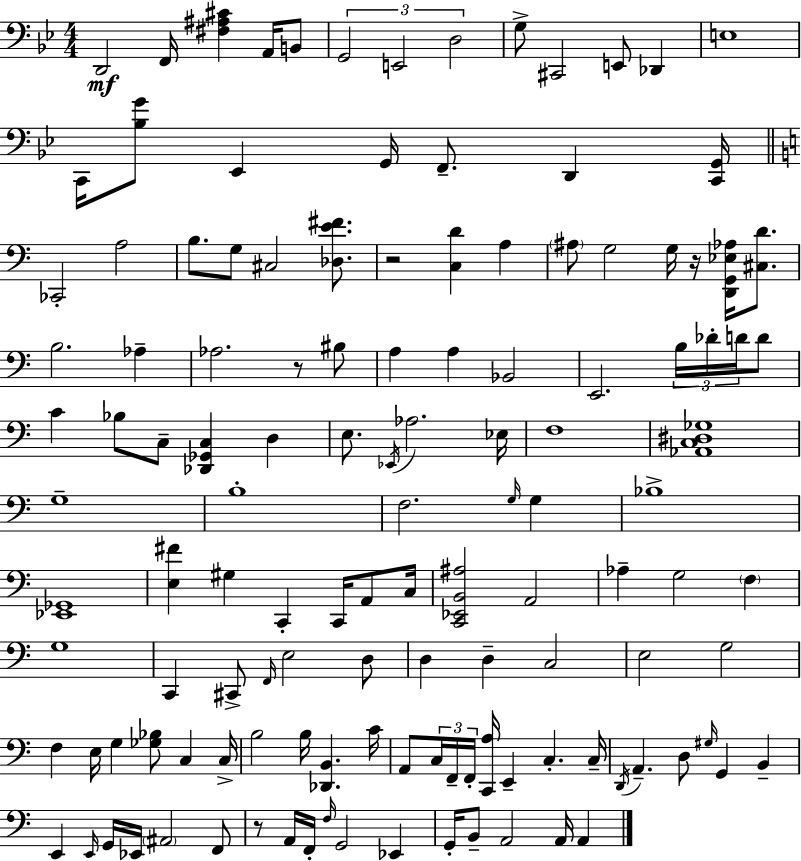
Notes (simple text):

D2/h F2/s [F#3,A#3,C#4]/q A2/s B2/e 3(G2/h E2/h D3/h) G3/e C#2/h E2/e Db2/q E3/w C2/s [Bb3,G4]/e Eb2/q G2/s F2/e. D2/q [C2,G2]/s Cb2/h A3/h B3/e. G3/e C#3/h [Db3,E4,F#4]/e. R/h [C3,D4]/q A3/q A#3/e G3/h G3/s R/s [D2,G2,Eb3,Ab3]/s [C#3,D4]/e. B3/h. Ab3/q Ab3/h. R/e B#3/e A3/q A3/q Bb2/h E2/h. 3(B3/s Db4/s D4/s) D4/e C4/q Bb3/e C3/e [Db2,Gb2,C3]/q D3/q E3/e. {Eb2/s} Ab3/h. Eb3/s F3/w [Ab2,C3,D#3,Gb3]/w G3/w B3/w F3/h. {G3/s} G3/q Bb3/w [Eb2,Gb2]/w [E3,F#4]/q G#3/q C2/q C2/s A2/e C3/s [C2,Eb2,B2,A#3]/h A2/h Ab3/q G3/h F3/q G3/w C2/q C#2/e {F2/s} E3/h D3/e D3/q D3/q C3/h E3/h G3/h F3/q E3/s G3/q [Gb3,Bb3]/e C3/q C3/s B3/h B3/s [Db2,B2]/q. C4/s A2/e 3(C3/s F2/s F2/s) [C2,A3]/s E2/q C3/q. C3/s {D2/s} A2/q. D3/e {G#3/s} G2/q B2/q E2/q {E2/s} G2/s Eb2/s A#2/h F2/e R/e A2/s F2/s {F3/s} G2/h Eb2/q G2/s B2/e A2/h A2/s A2/q